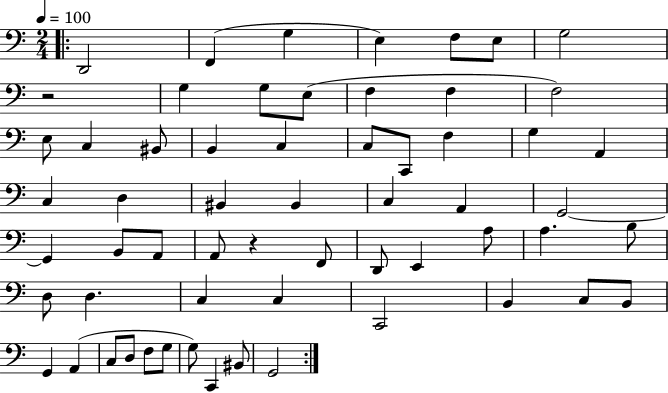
D2/h F2/q G3/q E3/q F3/e E3/e G3/h R/h G3/q G3/e E3/e F3/q F3/q F3/h E3/e C3/q B#2/e B2/q C3/q C3/e C2/e F3/q G3/q A2/q C3/q D3/q B#2/q B#2/q C3/q A2/q G2/h G2/q B2/e A2/e A2/e R/q F2/e D2/e E2/q A3/e A3/q. B3/e D3/e D3/q. C3/q C3/q C2/h B2/q C3/e B2/e G2/q A2/q C3/e D3/e F3/e G3/e G3/e C2/q B#2/e G2/h